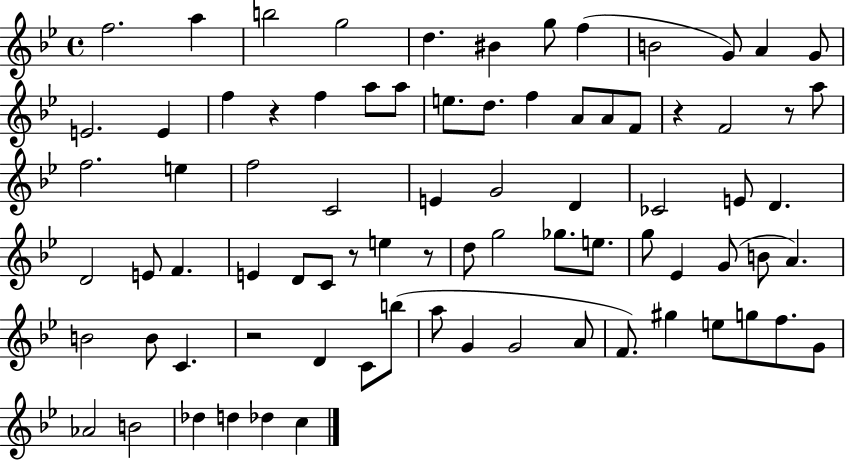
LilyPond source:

{
  \clef treble
  \time 4/4
  \defaultTimeSignature
  \key bes \major
  f''2. a''4 | b''2 g''2 | d''4. bis'4 g''8 f''4( | b'2 g'8) a'4 g'8 | \break e'2. e'4 | f''4 r4 f''4 a''8 a''8 | e''8. d''8. f''4 a'8 a'8 f'8 | r4 f'2 r8 a''8 | \break f''2. e''4 | f''2 c'2 | e'4 g'2 d'4 | ces'2 e'8 d'4. | \break d'2 e'8 f'4. | e'4 d'8 c'8 r8 e''4 r8 | d''8 g''2 ges''8. e''8. | g''8 ees'4 g'8( b'8 a'4.) | \break b'2 b'8 c'4. | r2 d'4 c'8 b''8( | a''8 g'4 g'2 a'8 | f'8.) gis''4 e''8 g''8 f''8. g'8 | \break aes'2 b'2 | des''4 d''4 des''4 c''4 | \bar "|."
}